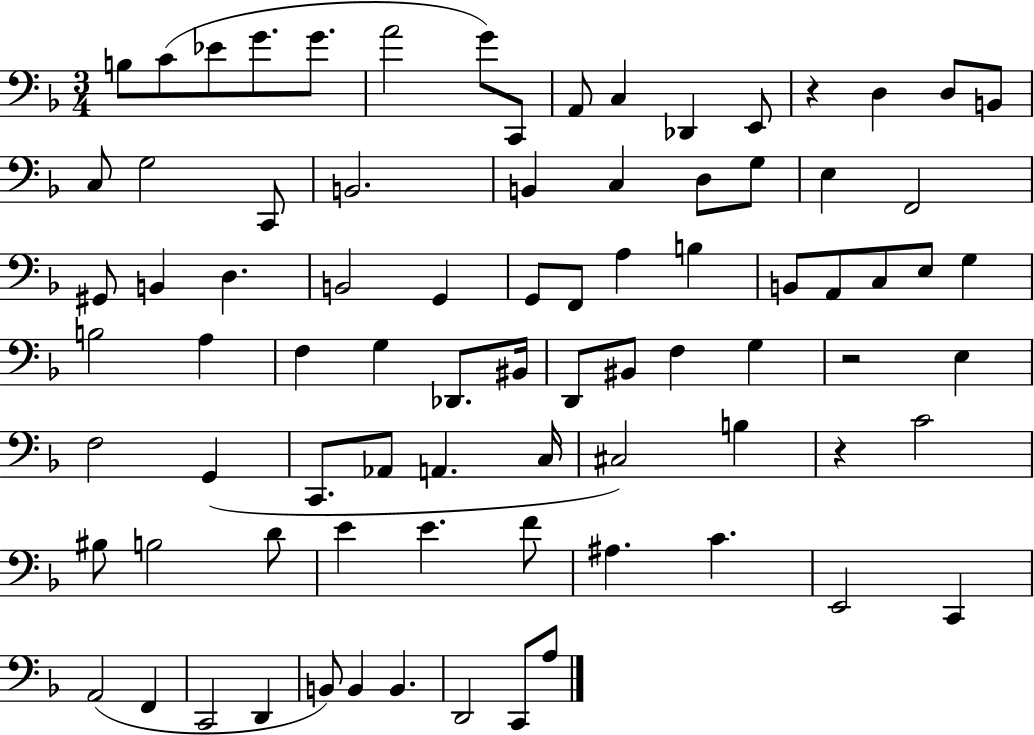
{
  \clef bass
  \numericTimeSignature
  \time 3/4
  \key f \major
  b8 c'8( ees'8 g'8. g'8. | a'2 g'8) c,8 | a,8 c4 des,4 e,8 | r4 d4 d8 b,8 | \break c8 g2 c,8 | b,2. | b,4 c4 d8 g8 | e4 f,2 | \break gis,8 b,4 d4. | b,2 g,4 | g,8 f,8 a4 b4 | b,8 a,8 c8 e8 g4 | \break b2 a4 | f4 g4 des,8. bis,16 | d,8 bis,8 f4 g4 | r2 e4 | \break f2 g,4( | c,8. aes,8 a,4. c16 | cis2) b4 | r4 c'2 | \break bis8 b2 d'8 | e'4 e'4. f'8 | ais4. c'4. | e,2 c,4 | \break a,2( f,4 | c,2 d,4 | b,8) b,4 b,4. | d,2 c,8 a8 | \break \bar "|."
}